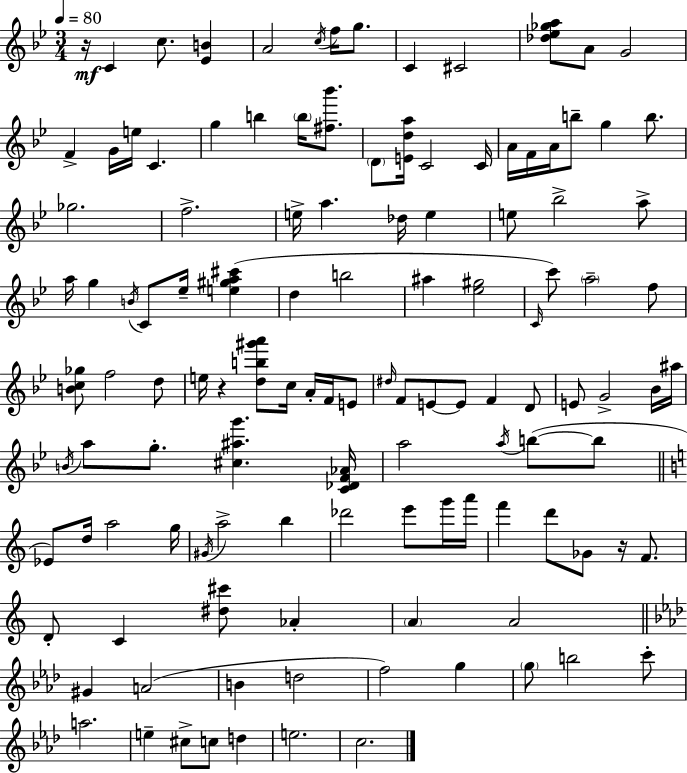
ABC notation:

X:1
T:
M:3/4
L:1/8
Q:1/4=80
K:Gm
!mf!z/2 C2 c3/2 [E=B]2 | A4 {/c/2} f/2 g3/2 | C2 ^C4 | [_de_ga] A =G4 |
!accent!F2 G/2 =e/2 C3 | g2 =b2 =b/2 [^f_b']3/2 | D [=Eda]/2 C4 C/2 | A/2 F/2 A/2 !tenuto!=b g2 =b3/2 |
_g6 | !accent!f6 | !accent!=e/2 a3 _d/2 =e2 | =e !accent!b4 !accent!a |
a/2 g2 {/=B/2} C !tenuto!e/2 ([=e^ga^c']2 | d2 =b4 | ^a2 [e^g]4 | {C/2} c') !tenuto!a4 f |
[=Bc_g] f4 d | =e/2 z2 [d=b^g'a'] c/2 .A/2 F/2 =E | {^d/2} F =E- =E F2 =D | =E !accent!G4 B/2 ^a/2 |
{/=B/2} a .g3/2 [^c^ag']3 [=C_DF_A]/2 | a4 {/a/2} (=b- =b ||
K:Am
_E) d/2 a4 g/2 | {/^G/2} !accent!a4 b2 | _d'4 e' g'/2 a'/2 | f'2 d' _G z/2 F3/2 |
.D C2 [^d^c'] ._A2 | A2 A4 ||
K:Ab
^G2 (=A4 | =B2 =d4 | f4) g2 | g =b4 .c' |
=a6 | !tenuto!=e2 !accent!^c =c =d2 | =e6 | c6 |]